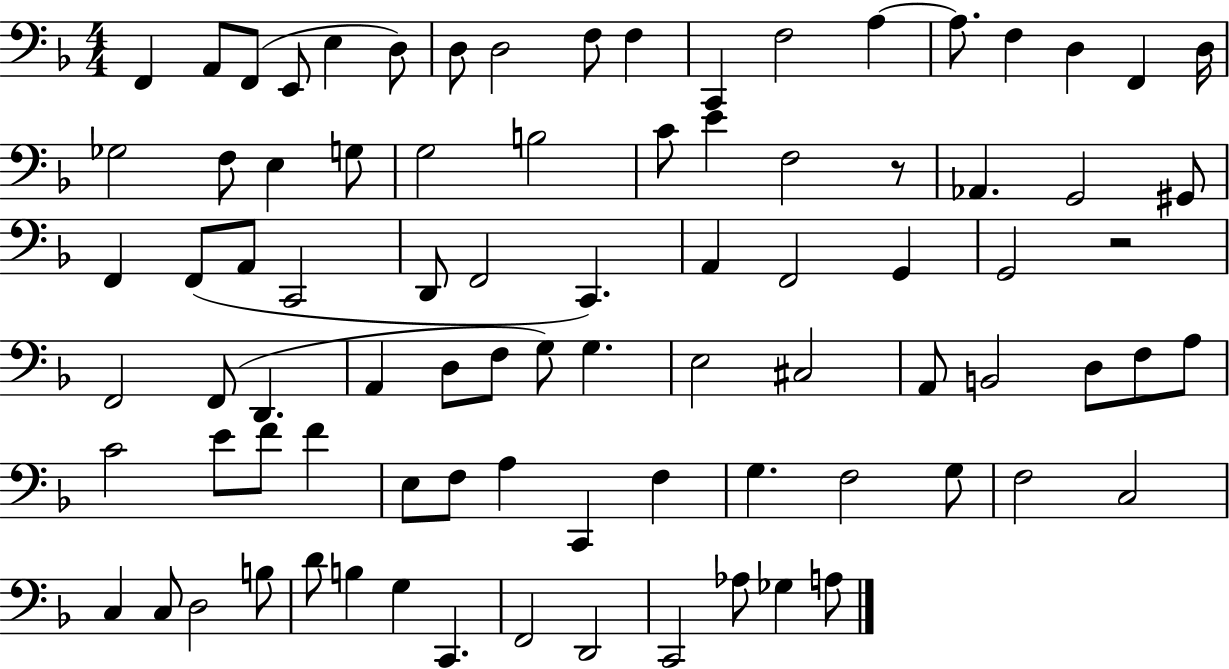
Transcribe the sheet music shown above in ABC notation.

X:1
T:
M:4/4
L:1/8
K:F clef=bass
F,,2 A,, (F,, E,, E,2 D,) | D, D,4 F, F,2 | C,,2 F,4 A,2- | A,3/2 F,2 D,2 F,,2 D,/2 |
_G,4 F, E,2 =G, | G,4 =B,4 | C E2 F,4 z | _A,,3 G,,4 ^G,, |
F,,2 (F,, A,, C,,4 | D,, F,,4 C,,3) | A,,2 F,,4 G,,2 | G,,4 z4 |
F,,4 (F,, D,,3 | A,,2 D, F, G,) G,3 | E,4 ^C,4 | A,, =B,,4 D, F, A, |
C4 E F F2 | E, F, A,2 C,,2 F,2 | G,3 F,4 G, | F,4 C,4 |
C,2 C, D,4 =B, | D =B,2 G,2 C,,3 | F,,4 D,,4 | C,,4 _A, _G,2 =A, |]